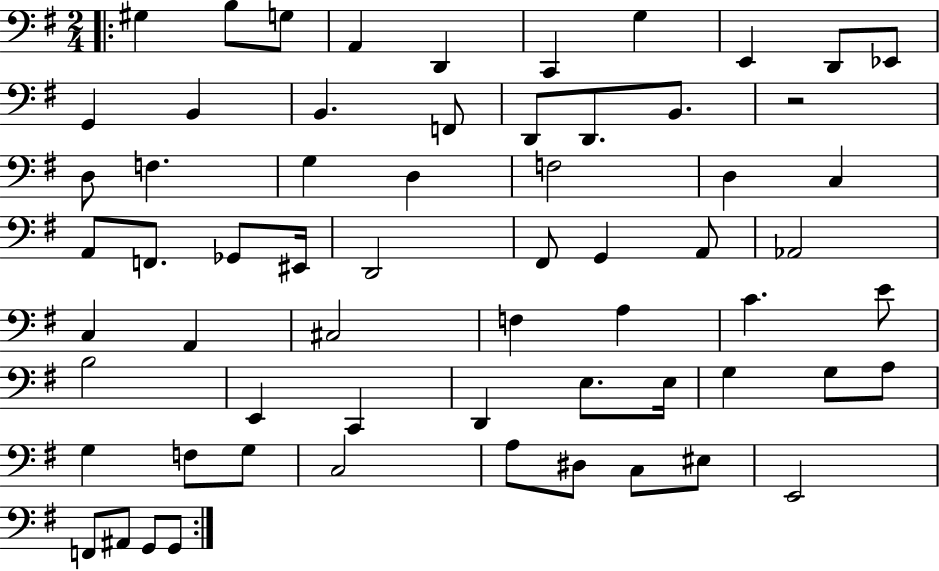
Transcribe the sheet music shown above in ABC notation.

X:1
T:
M:2/4
L:1/8
K:G clef=bass
|: ^G,2 B, =G, | A,,2 D,,2 | C,,2 G,2 | E,,2 D,, _E,, |
G,,2 B,,2 | B,,3 =F,, | D,, D,,3/2 B,,3/2 | z4 |
D, =F,3 | G,2 D,2 | =F,4 | D,2 C,2 |
A,, =F,,3/2 _G,, ^E,,/2 | D,,4 | F,, G,,2 A,, | _A,,4 |
C,2 A,,2 | ^C,4 | =F,2 A,2 | C3 E |
B,4 | E,,2 C,,2 | D,,2 E,3/2 E,/2 | G,2 G, A, |
G,2 =F, G, | C,4 | A, ^D, C, ^E, | E,,4 |
=F,, ^A,, G,, G,, :|